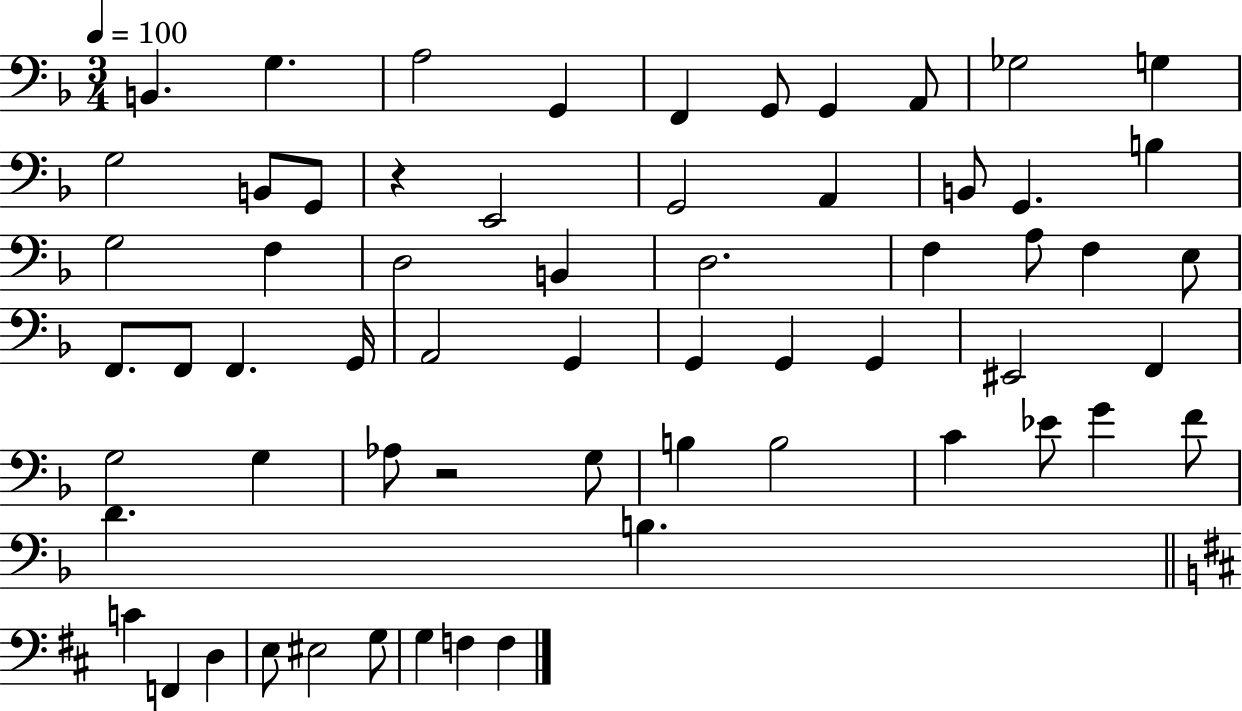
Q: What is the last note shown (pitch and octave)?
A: F3